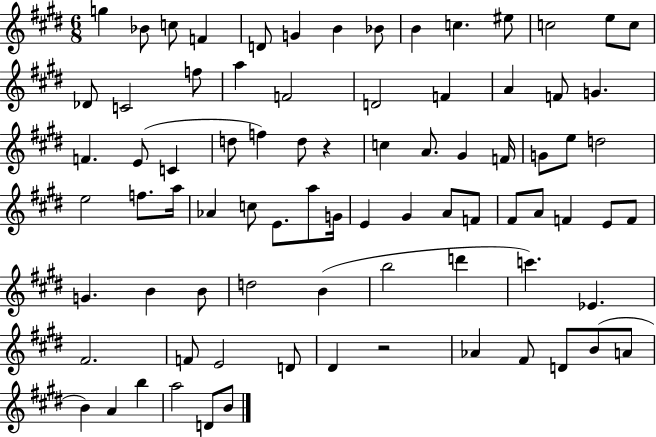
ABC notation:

X:1
T:
M:6/8
L:1/8
K:E
=g2 _B =c =F2 | =D =G2 B2 _B | B2 =c3 ^e | =c4 e =c |
_D =C4 =f | a2 =F4 | =D4 =F2 | A2 =F =G3 |
=F3 (E =C2 | =d =f2) =d z2 | =c2 A3/2 G2 =F/2 | =G e =d4 |
e4 =f3/2 a/2 | _A2 =c E3/2 =a =G/2 | E2 G2 A =F | F A =F2 E =F |
=G3 B2 B | =d4 (B2 | b4 =d'2 | =c'3) _E3 |
F6 | =F E4 =D | D2 z4 | _A2 F =D (B =A |
B2) A2 b2 | a4 =D B |]